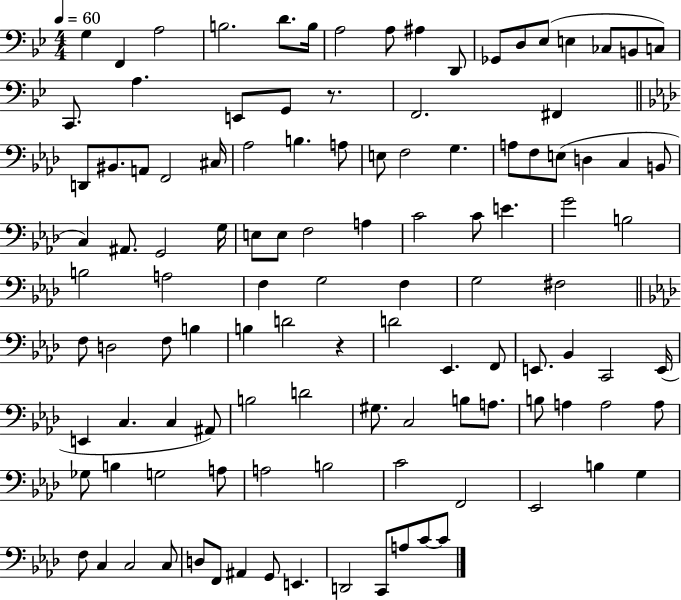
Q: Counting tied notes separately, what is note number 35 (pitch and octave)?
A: A3